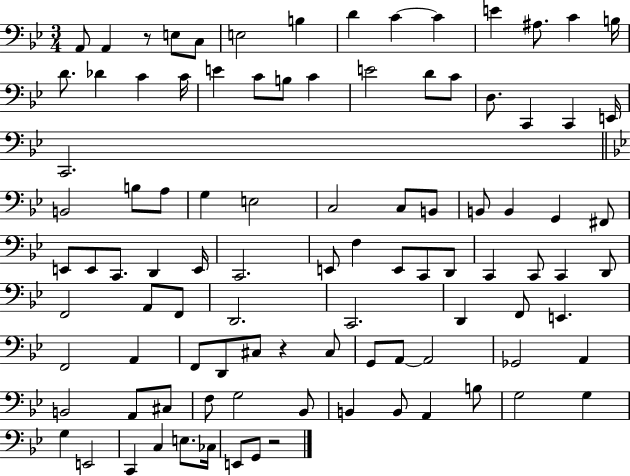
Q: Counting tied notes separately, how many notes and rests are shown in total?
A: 98